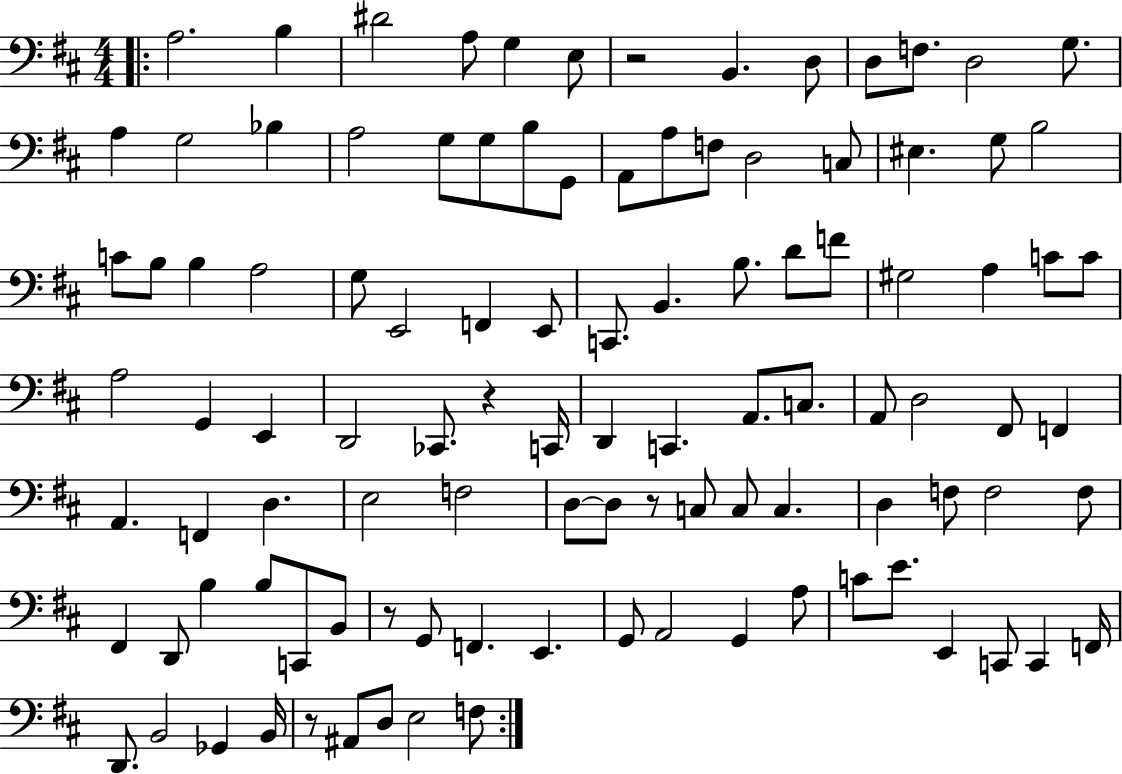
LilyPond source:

{
  \clef bass
  \numericTimeSignature
  \time 4/4
  \key d \major
  \repeat volta 2 { \bar ".|:" a2. b4 | dis'2 a8 g4 e8 | r2 b,4. d8 | d8 f8. d2 g8. | \break a4 g2 bes4 | a2 g8 g8 b8 g,8 | a,8 a8 f8 d2 c8 | eis4. g8 b2 | \break c'8 b8 b4 a2 | g8 e,2 f,4 e,8 | c,8. b,4. b8. d'8 f'8 | gis2 a4 c'8 c'8 | \break a2 g,4 e,4 | d,2 ces,8. r4 c,16 | d,4 c,4. a,8. c8. | a,8 d2 fis,8 f,4 | \break a,4. f,4 d4. | e2 f2 | d8~ d8 r8 c8 c8 c4. | d4 f8 f2 f8 | \break fis,4 d,8 b4 b8 c,8 b,8 | r8 g,8 f,4. e,4. | g,8 a,2 g,4 a8 | c'8 e'8. e,4 c,8 c,4 f,16 | \break d,8. b,2 ges,4 b,16 | r8 ais,8 d8 e2 f8 | }
}